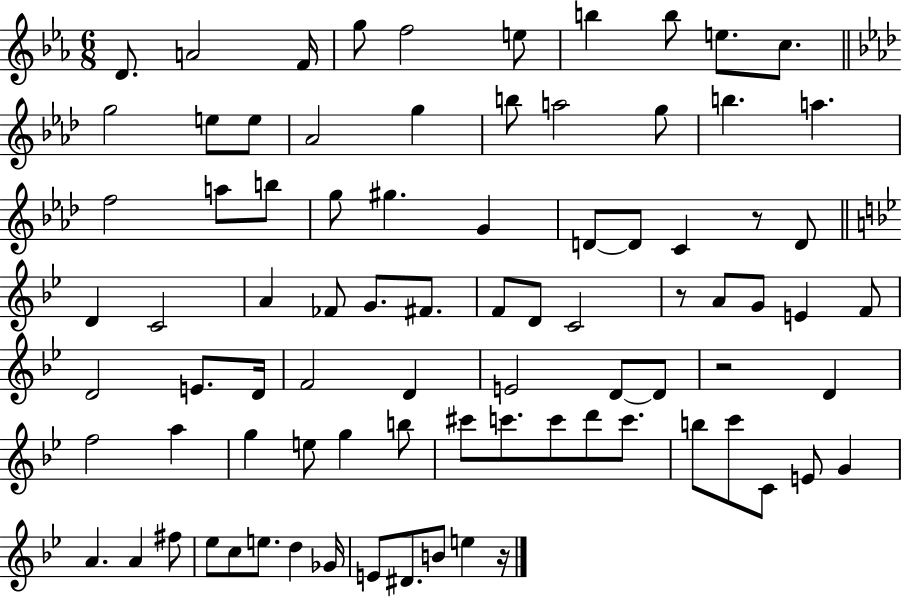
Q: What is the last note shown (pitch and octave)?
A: E5